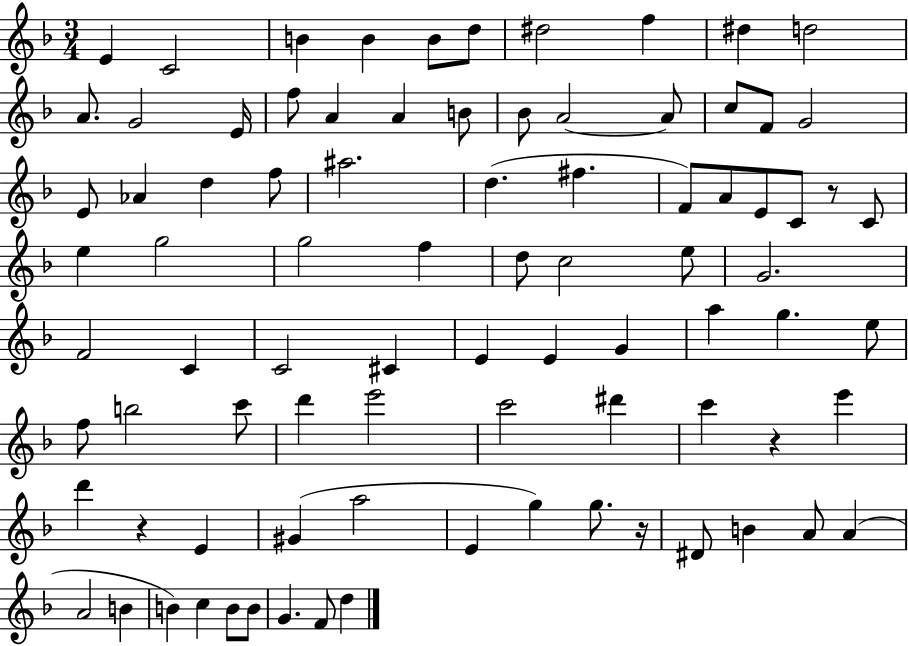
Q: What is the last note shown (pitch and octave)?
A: D5